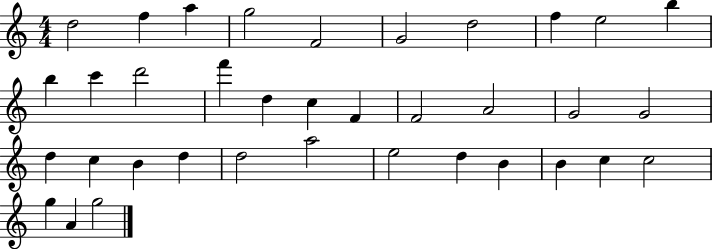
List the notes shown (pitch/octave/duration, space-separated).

D5/h F5/q A5/q G5/h F4/h G4/h D5/h F5/q E5/h B5/q B5/q C6/q D6/h F6/q D5/q C5/q F4/q F4/h A4/h G4/h G4/h D5/q C5/q B4/q D5/q D5/h A5/h E5/h D5/q B4/q B4/q C5/q C5/h G5/q A4/q G5/h